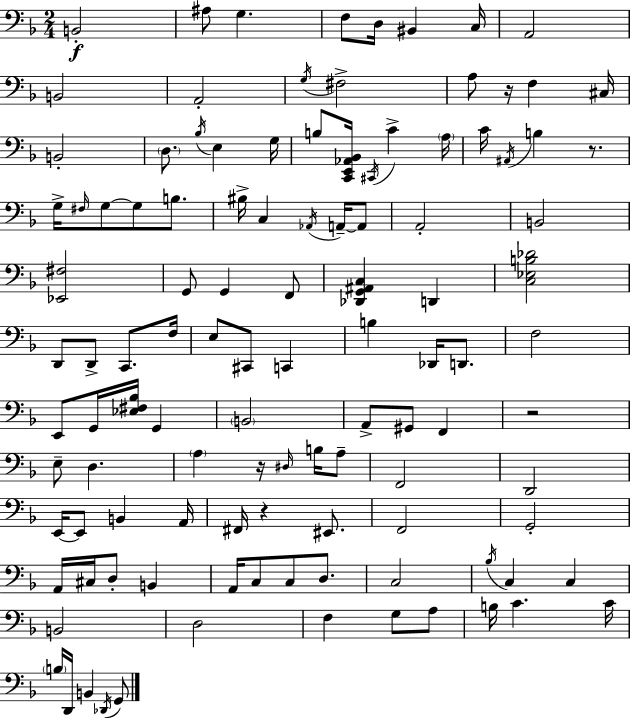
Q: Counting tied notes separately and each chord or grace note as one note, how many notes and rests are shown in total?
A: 112